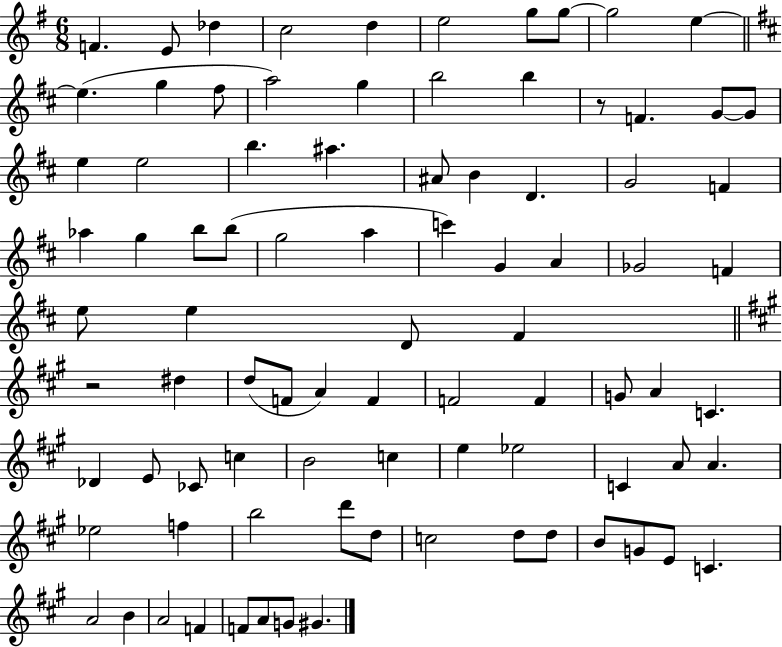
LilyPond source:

{
  \clef treble
  \numericTimeSignature
  \time 6/8
  \key g \major
  f'4. e'8 des''4 | c''2 d''4 | e''2 g''8 g''8~ | g''2 e''4~ | \break \bar "||" \break \key d \major e''4.( g''4 fis''8 | a''2) g''4 | b''2 b''4 | r8 f'4. g'8~ g'8 | \break e''4 e''2 | b''4. ais''4. | ais'8 b'4 d'4. | g'2 f'4 | \break aes''4 g''4 b''8 b''8( | g''2 a''4 | c'''4) g'4 a'4 | ges'2 f'4 | \break e''8 e''4 d'8 fis'4 | \bar "||" \break \key a \major r2 dis''4 | d''8( f'8 a'4) f'4 | f'2 f'4 | g'8 a'4 c'4. | \break des'4 e'8 ces'8 c''4 | b'2 c''4 | e''4 ees''2 | c'4 a'8 a'4. | \break ees''2 f''4 | b''2 d'''8 d''8 | c''2 d''8 d''8 | b'8 g'8 e'8 c'4. | \break a'2 b'4 | a'2 f'4 | f'8 a'8 g'8 gis'4. | \bar "|."
}